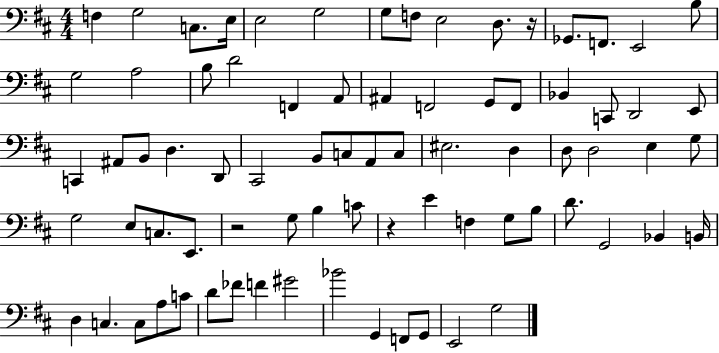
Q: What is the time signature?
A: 4/4